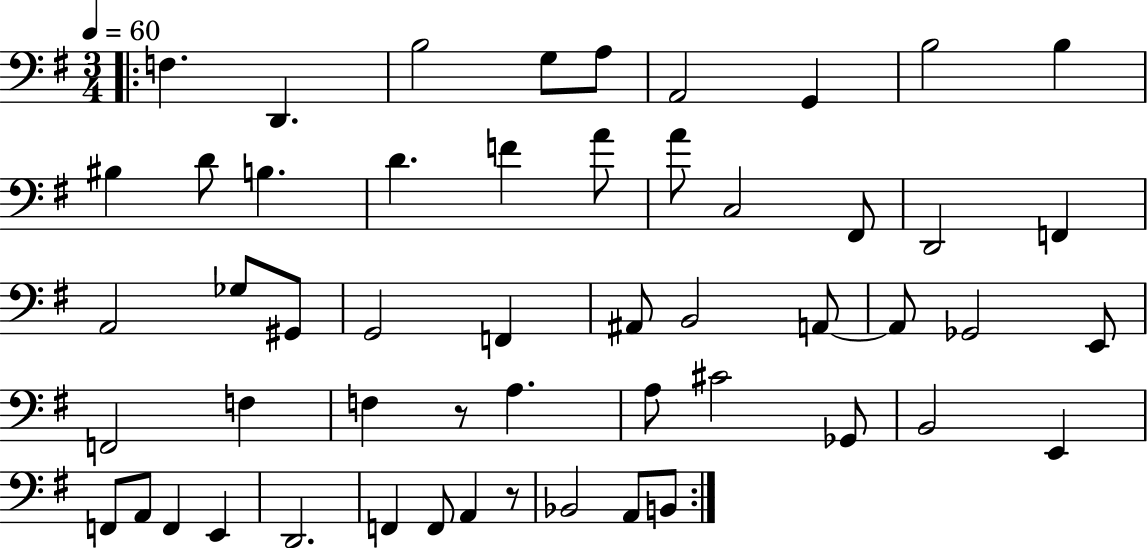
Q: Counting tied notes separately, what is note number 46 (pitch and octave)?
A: F2